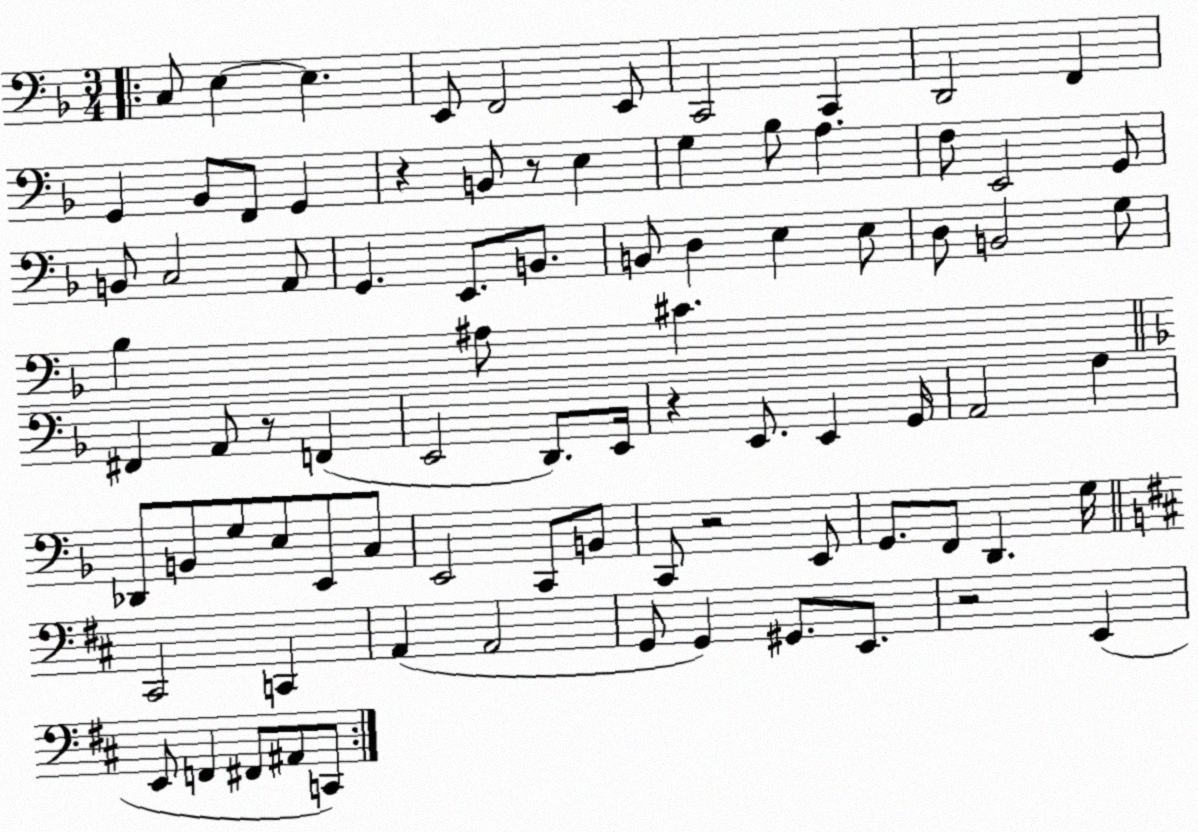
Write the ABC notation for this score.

X:1
T:
M:3/4
L:1/8
K:F clef=bass
|: C, E,2- E,3 | E,, F,,4 E,, | C,,4 C,,2 | D,,4 F,,2 |
G,,2 B,, F,, G,,2 | z2 =B,, z E,2 | G,2 B, A,3 | F, E,,4 G,, |
=B,, C,4 A,, | G,,3 E,,3/2 =B,,3/2 | =B,, D,2 E,2 E, | D, =B,,4 G, |
B,2 ^A, ^C3 ||
K:F clef=bass
^F,,2 A,, z (=F,,2 | E,,4 D,,3/2) E,,/2 | z2 E,,3/2 E,,2 G,,/2 | A,,4 A,2 |
_D,, =B,, G, E, E,, C, | E,,4 C,, =B,, | C,, z4 E,, | G,,3/2 F,, D,,3 G,/2 ||
K:D clef=bass
C,,4 =C,,2 | (A,,2 A,,4 | G,, G,,2) ^G,,3/2 E,,3/2 | z4 (E,,2 |
E,, =F,,2 ^F,, ^A,, =C,,) :|